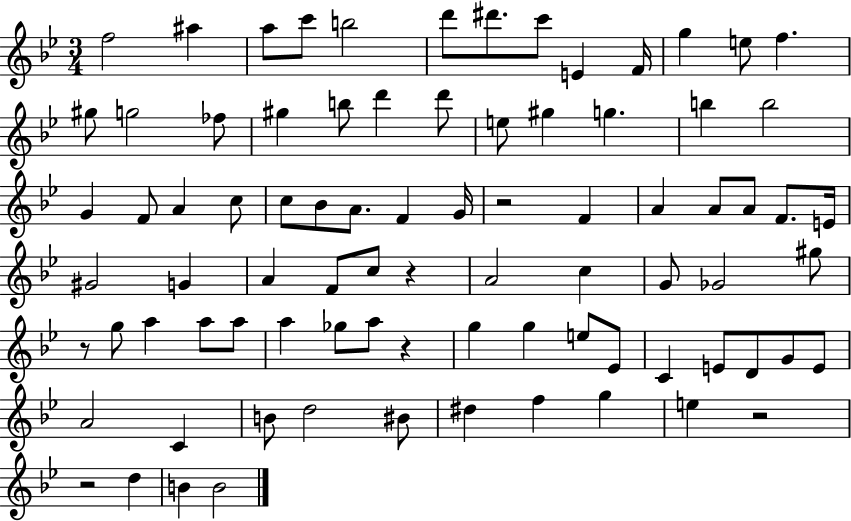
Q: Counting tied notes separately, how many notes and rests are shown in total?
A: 84